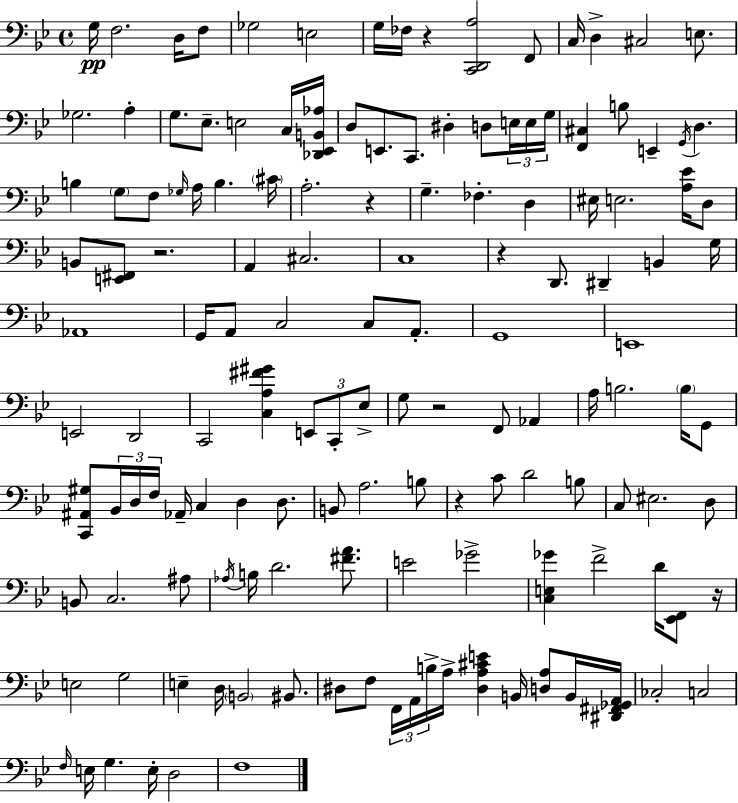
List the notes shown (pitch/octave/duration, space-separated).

G3/s F3/h. D3/s F3/e Gb3/h E3/h G3/s Fb3/s R/q [C2,D2,A3]/h F2/e C3/s D3/q C#3/h E3/e. Gb3/h. A3/q G3/e. Eb3/e. E3/h C3/s [Db2,Eb2,B2,Ab3]/s D3/e E2/e. C2/e. D#3/q D3/e 3(E3/s E3/s G3/s) [F2,C#3]/q B3/e E2/q {G2/s} D3/q. B3/q G3/e F3/e {Gb3/s} A3/s B3/q. C#4/s A3/h. R/q G3/q. Fb3/q. D3/q E#3/s E3/h. [A3,Eb4]/s D3/e B2/e [E2,F#2]/e R/h. A2/q C#3/h. C3/w R/q D2/e. D#2/q B2/q G3/s Ab2/w G2/s A2/e C3/h C3/e A2/e. G2/w E2/w E2/h D2/h C2/h [C3,A3,F#4,G#4]/q 3(E2/e C2/e Eb3/e) G3/e R/h F2/e Ab2/q A3/s B3/h. B3/s G2/e [C2,A#2,G#3]/e 3(Bb2/s D3/s F3/s) Ab2/s C3/q D3/q D3/e. B2/e A3/h. B3/e R/q C4/e D4/h B3/e C3/e E#3/h. D3/e B2/e C3/h. A#3/e {Ab3/s} B3/s D4/h. [F#4,A4]/e. E4/h Gb4/h [C3,E3,Gb4]/q F4/h D4/s [Eb2,F2]/e R/s E3/h G3/h E3/q D3/s B2/h B#2/e. D#3/e F3/e 3(F2/s A2/s B3/s) A3/s [D#3,A3,C#4,E4]/q B2/s [D3,A3]/e B2/s [D#2,F#2,Gb2,A2]/s Cb3/h C3/h {F3/s} E3/s G3/q. E3/s D3/h F3/w